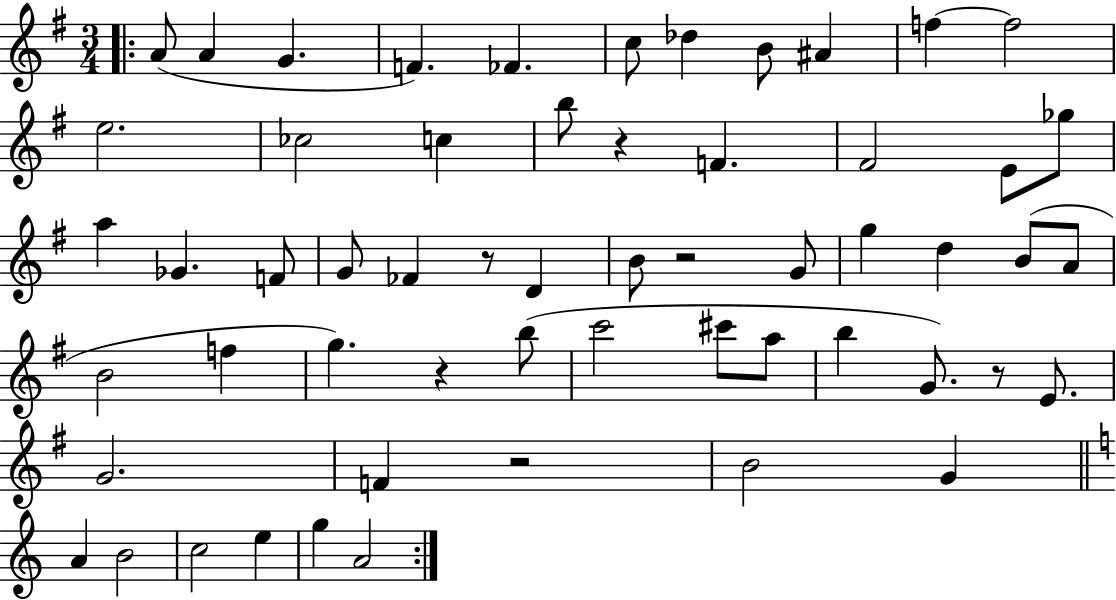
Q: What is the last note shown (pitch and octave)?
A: A4